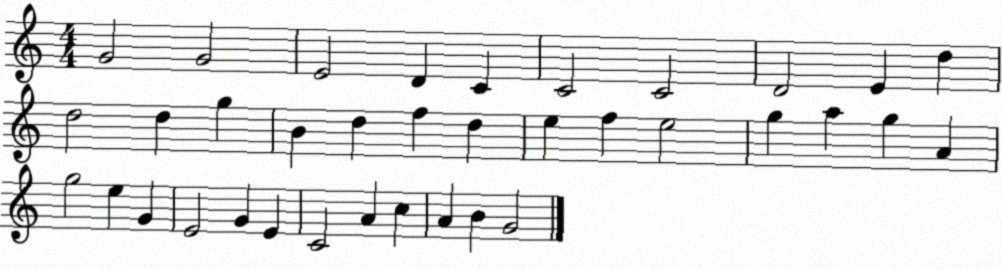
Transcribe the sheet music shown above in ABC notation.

X:1
T:
M:4/4
L:1/8
K:C
G4 G4 | E4 D2 C2 | C4 C4 | D4 E2 d2 |
d4 d2 g2 | B2 d2 f2 d2 | e2 f2 e4 | g2 a2 g2 A2 |
g4 e2 G2 | E4 G2 E2 | C4 A2 c2 | A2 B2 G4 |]